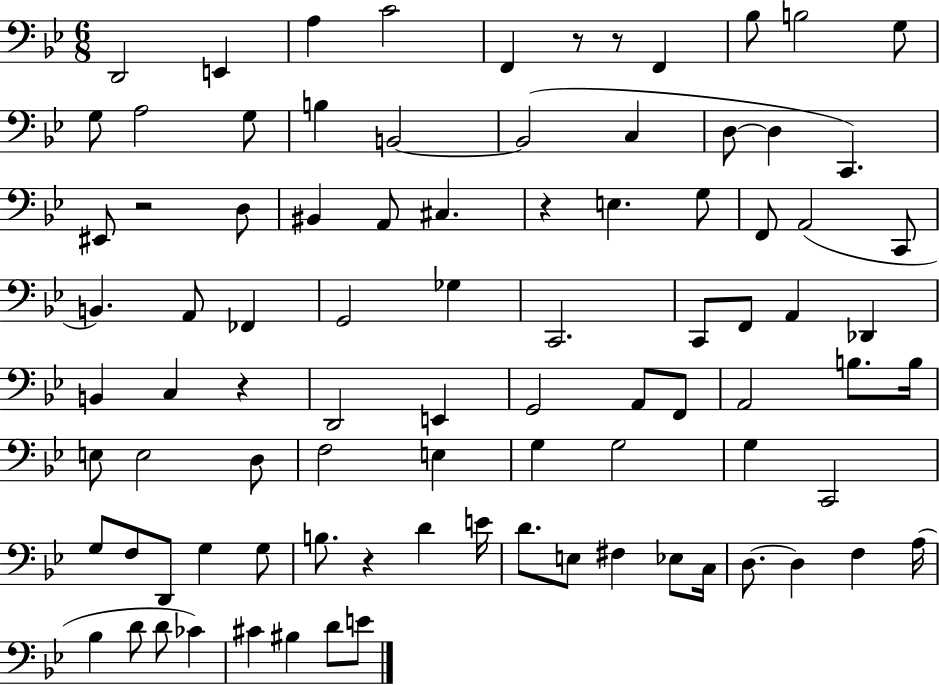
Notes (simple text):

D2/h E2/q A3/q C4/h F2/q R/e R/e F2/q Bb3/e B3/h G3/e G3/e A3/h G3/e B3/q B2/h B2/h C3/q D3/e D3/q C2/q. E#2/e R/h D3/e B#2/q A2/e C#3/q. R/q E3/q. G3/e F2/e A2/h C2/e B2/q. A2/e Fb2/q G2/h Gb3/q C2/h. C2/e F2/e A2/q Db2/q B2/q C3/q R/q D2/h E2/q G2/h A2/e F2/e A2/h B3/e. B3/s E3/e E3/h D3/e F3/h E3/q G3/q G3/h G3/q C2/h G3/e F3/e D2/e G3/q G3/e B3/e. R/q D4/q E4/s D4/e. E3/e F#3/q Eb3/e C3/s D3/e. D3/q F3/q A3/s Bb3/q D4/e D4/e Cb4/q C#4/q B#3/q D4/e E4/e